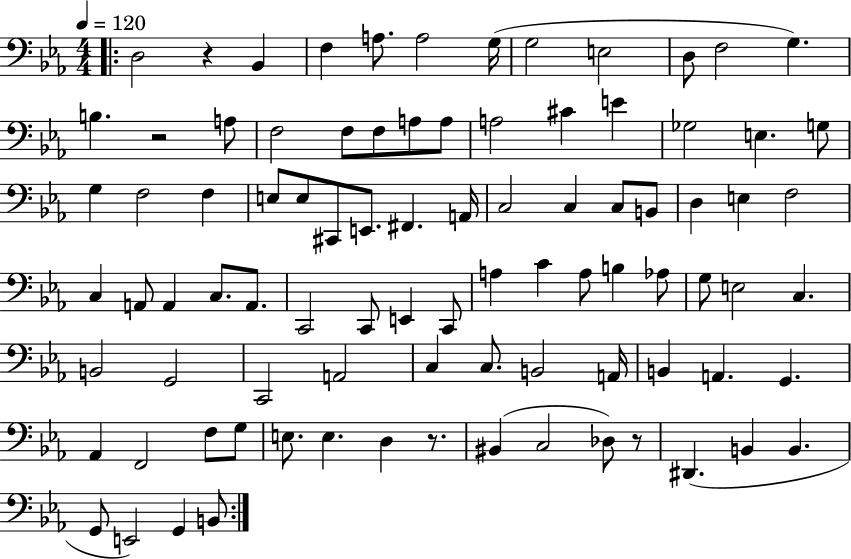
D3/h R/q Bb2/q F3/q A3/e. A3/h G3/s G3/h E3/h D3/e F3/h G3/q. B3/q. R/h A3/e F3/h F3/e F3/e A3/e A3/e A3/h C#4/q E4/q Gb3/h E3/q. G3/e G3/q F3/h F3/q E3/e E3/e C#2/e E2/e. F#2/q. A2/s C3/h C3/q C3/e B2/e D3/q E3/q F3/h C3/q A2/e A2/q C3/e. A2/e. C2/h C2/e E2/q C2/e A3/q C4/q A3/e B3/q Ab3/e G3/e E3/h C3/q. B2/h G2/h C2/h A2/h C3/q C3/e. B2/h A2/s B2/q A2/q. G2/q. Ab2/q F2/h F3/e G3/e E3/e. E3/q. D3/q R/e. B#2/q C3/h Db3/e R/e D#2/q. B2/q B2/q. G2/e E2/h G2/q B2/e